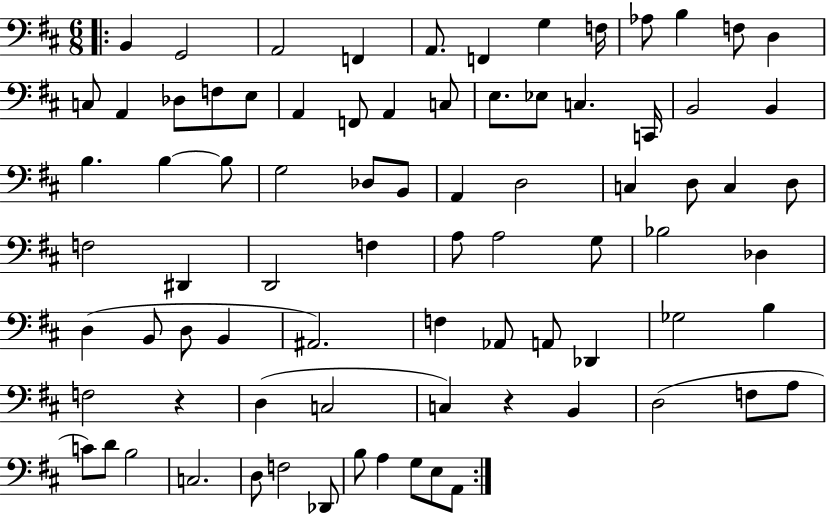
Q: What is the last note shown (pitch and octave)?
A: A2